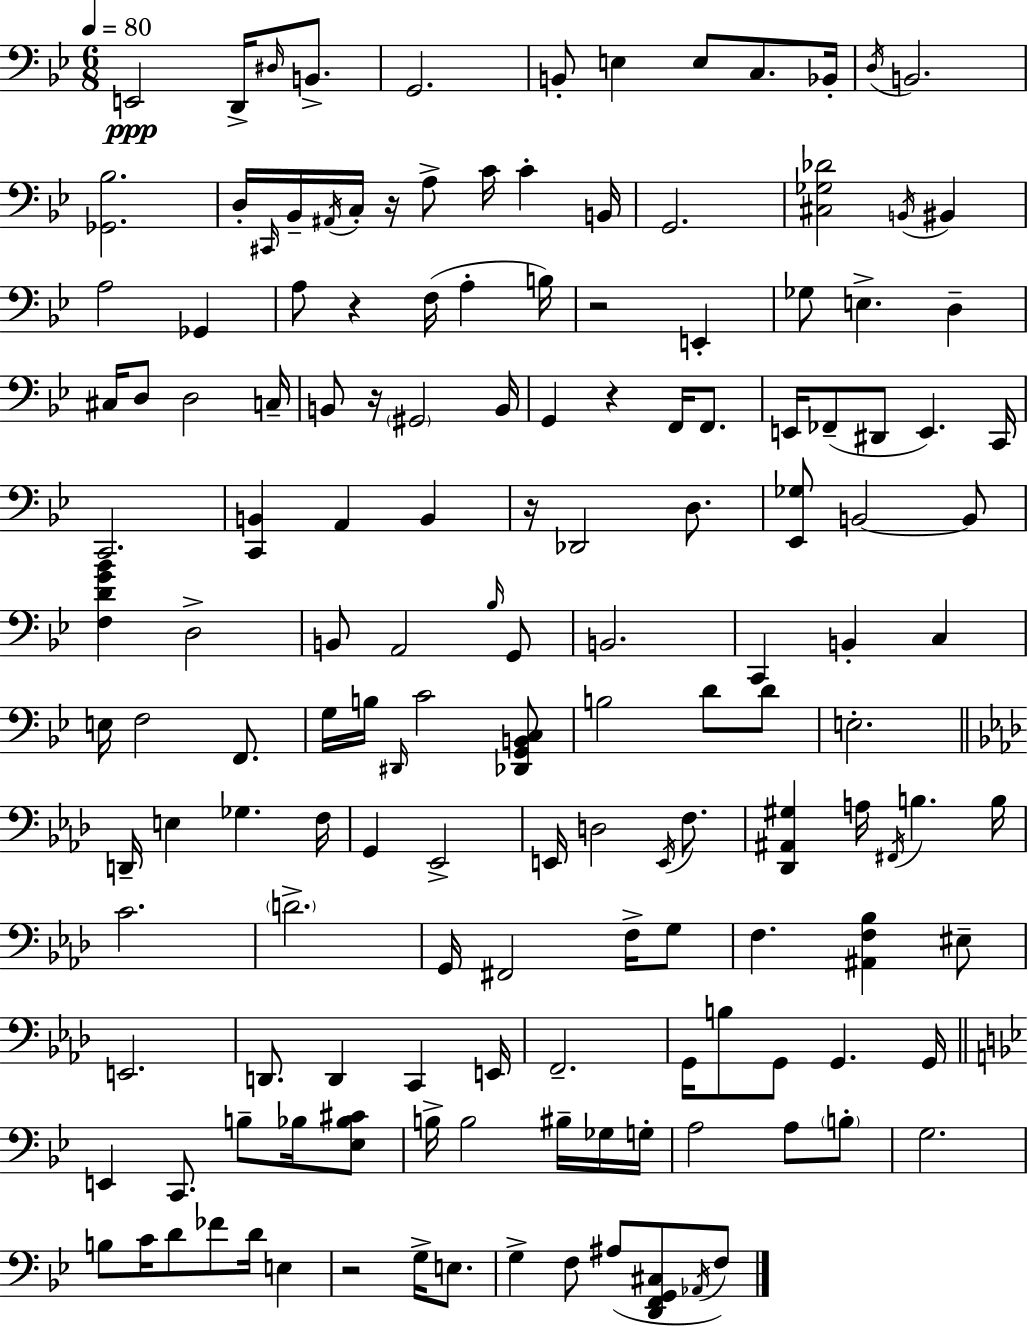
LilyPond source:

{
  \clef bass
  \numericTimeSignature
  \time 6/8
  \key bes \major
  \tempo 4 = 80
  e,2\ppp d,16-> \grace { dis16 } b,8.-> | g,2. | b,8-. e4 e8 c8. bes,16-. | \acciaccatura { d16 } b,2. | \break <ges, bes>2. | d16-. \grace { cis,16 } bes,16-- \acciaccatura { ais,16 } c16-. r16 a8-> c'16 c'4-. b,16 | g,2. | <cis ges des'>2 \acciaccatura { b,16 } bis,4 | \break a2 ges,4 | a8 r4 f16( a4-. b16) | r2 e,4-. | ges8 e4.-> d4-- | \break cis16 d8 d2 c16-- | b,8 r16 \parenthesize gis,2 b,16 | g,4 r4 f,16 f,8. | e,16 fes,8--( dis,8 e,4.) c,16 | \break c,2. | <c, b,>4 a,4 b,4 | r16 des,2 d8. | <ees, ges>8 b,2~ b,8 | \break <f d' g' bes'>4 d2-> | b,8 a,2 \grace { bes16 } g,8 | b,2. | c,4 b,4-. c4 | \break e16 f2 f,8. | g16 b16 \grace { dis,16 } c'2 <des, g, b, c>8 | b2 d'8 d'8 | e2.-. | \break \bar "||" \break \key aes \major d,16-- e4 ges4. f16 | g,4 ees,2-> | e,16 d2 \acciaccatura { e,16 } f8. | <des, ais, gis>4 a16 \acciaccatura { fis,16 } b4. b16 | \break c'2. | \parenthesize d'2.-> | g,16 fis,2 f16-> g8 | f4. <ais, f bes>4 eis8-- | \break e,2. | d,8. d,4 c,4 e,16 | f,2.-- | g,16 b8 g,8 g,4. g,16 | \break \bar "||" \break \key bes \major e,4 c,8. b8-- bes16 <ees bes cis'>8 | b16-> b2 bis16-- ges16 g16-. | a2 a8 \parenthesize b8-. | g2. | \break b8 c'16 d'8 fes'8 d'16 e4 | r2 g16-> e8. | g4-> f8 ais8( <d, f, g, cis>8 \acciaccatura { aes,16 }) f8 | \bar "|."
}